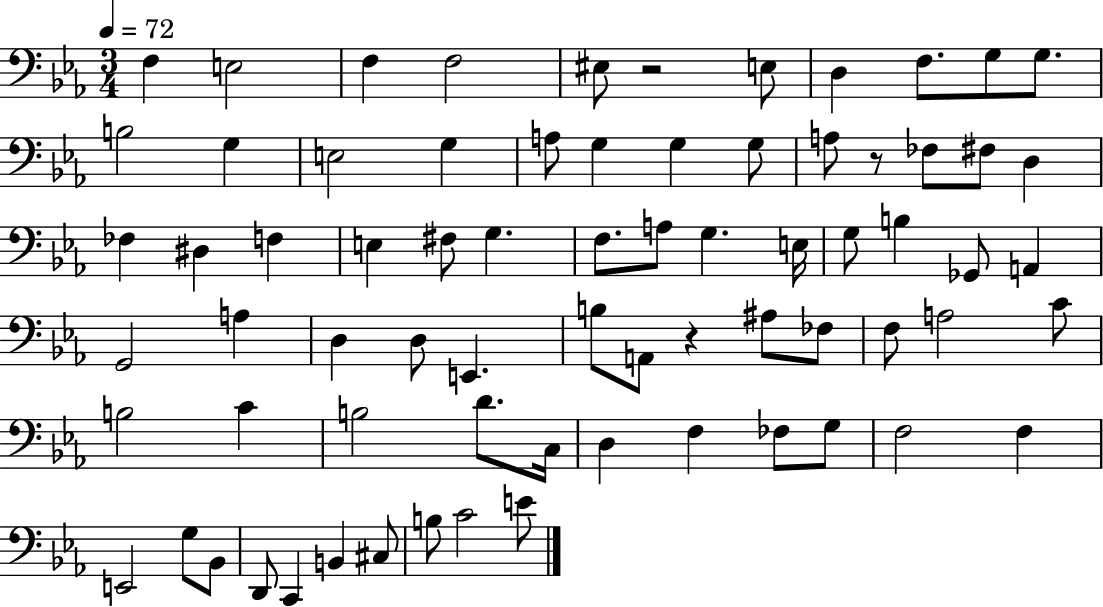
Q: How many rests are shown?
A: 3